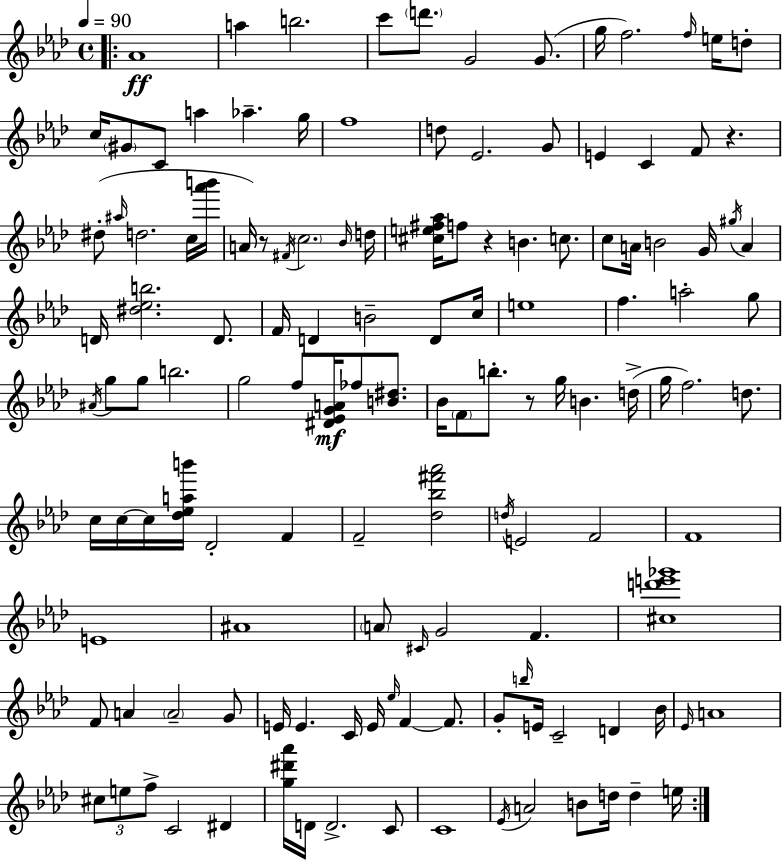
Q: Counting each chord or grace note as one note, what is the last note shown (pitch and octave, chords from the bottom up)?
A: E5